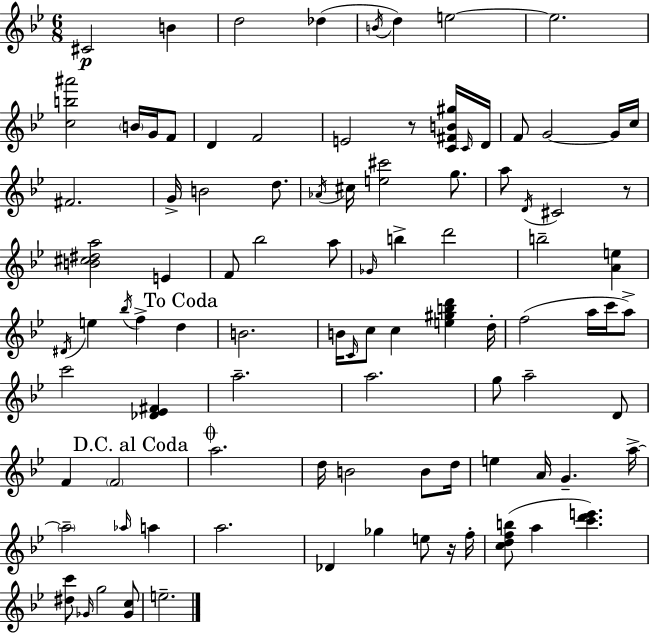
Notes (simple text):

C#4/h B4/q D5/h Db5/q {B4/s} D5/q E5/h E5/h. [C5,B5,A#6]/h B4/s G4/s F4/e D4/q F4/h E4/h R/e [C4,F#4,B4,G#5]/s {C4/s} D4/s F4/e G4/h G4/s C5/s F#4/h. G4/s B4/h D5/e. {Ab4/s} C#5/s [E5,C#6]/h G5/e. A5/e {D4/s} C#4/h R/e [B4,C#5,D#5,A5]/h E4/q F4/e Bb5/h A5/e {Gb4/s} B5/q D6/h B5/h [A4,E5]/q {D#4/s} E5/q {Bb5/s} F5/q D5/q B4/h. B4/s {C4/s} C5/e C5/q [E5,G#5,B5,D6]/q D5/s F5/h A5/s C6/s A5/e C6/h [Db4,Eb4,F#4]/q A5/h. A5/h. G5/e A5/h D4/e F4/q F4/h A5/h. D5/s B4/h B4/e D5/s E5/q A4/s G4/q. A5/s A5/h {Ab5/s} A5/q A5/h. Db4/q Gb5/q E5/e R/s F5/s [C5,D5,F5,B5]/e A5/q [C6,D6,E6]/q. [D#5,C6]/e {Gb4/s} G5/h [Gb4,C5]/e E5/h.